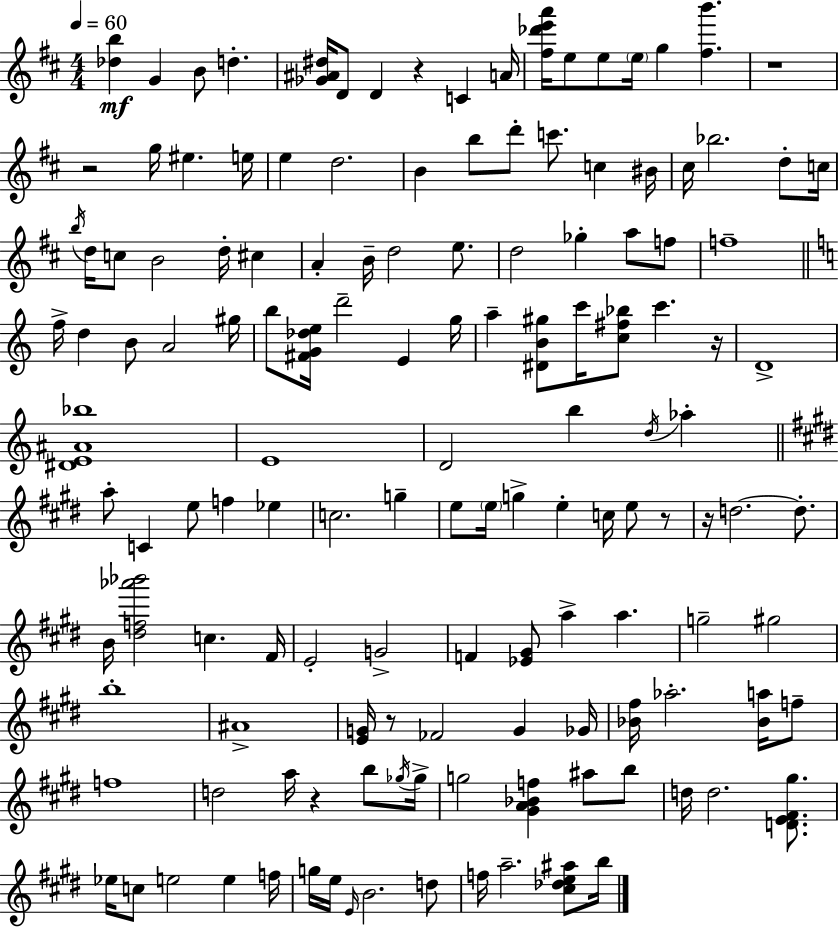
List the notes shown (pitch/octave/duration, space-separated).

[Db5,B5]/q G4/q B4/e D5/q. [Gb4,A#4,D#5]/s D4/e D4/q R/q C4/q A4/s [F#5,Db6,E6,A6]/s E5/e E5/e E5/s G5/q [F#5,B6]/q. R/w R/h G5/s E#5/q. E5/s E5/q D5/h. B4/q B5/e D6/e C6/e. C5/q B#4/s C#5/s Bb5/h. D5/e C5/s {B5/s} D5/s C5/e B4/h D5/s C#5/q A4/q B4/s D5/h E5/e. D5/h Gb5/q A5/e F5/e F5/w F5/s D5/q B4/e A4/h G#5/s B5/e [F#4,G4,Db5,E5]/s D6/h E4/q G5/s A5/q [D#4,B4,G#5]/e C6/s [C5,F#5,Bb5]/e C6/q. R/s D4/w [D#4,E4,A#4,Bb5]/w E4/w D4/h B5/q {D5/s} Ab5/q A5/e C4/q E5/e F5/q Eb5/q C5/h. G5/q E5/e E5/s G5/q E5/q C5/s E5/e R/e R/s D5/h. D5/e. B4/s [D#5,F5,Ab6,Bb6]/h C5/q. F#4/s E4/h G4/h F4/q [Eb4,G#4]/e A5/q A5/q. G5/h G#5/h B5/w A#4/w [E4,G4]/s R/e Fb4/h G4/q Gb4/s [Bb4,F#5]/s Ab5/h. [Bb4,A5]/s F5/e F5/w D5/h A5/s R/q B5/e {Gb5/s} Gb5/s G5/h [G#4,A4,Bb4,F5]/q A#5/e B5/e D5/s D5/h. [D4,E4,F#4,G#5]/e. Eb5/s C5/e E5/h E5/q F5/s G5/s E5/s {E4/s} B4/h. D5/e F5/s A5/h. [C#5,Db5,E5,A#5]/e B5/s